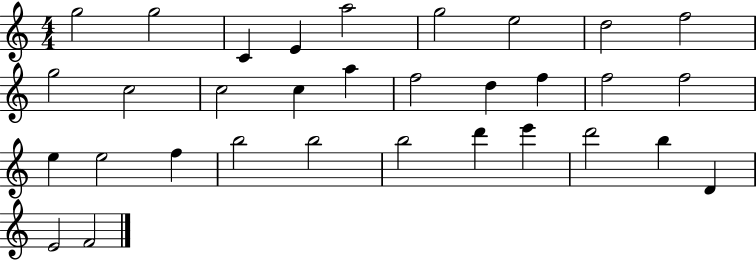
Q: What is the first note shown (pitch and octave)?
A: G5